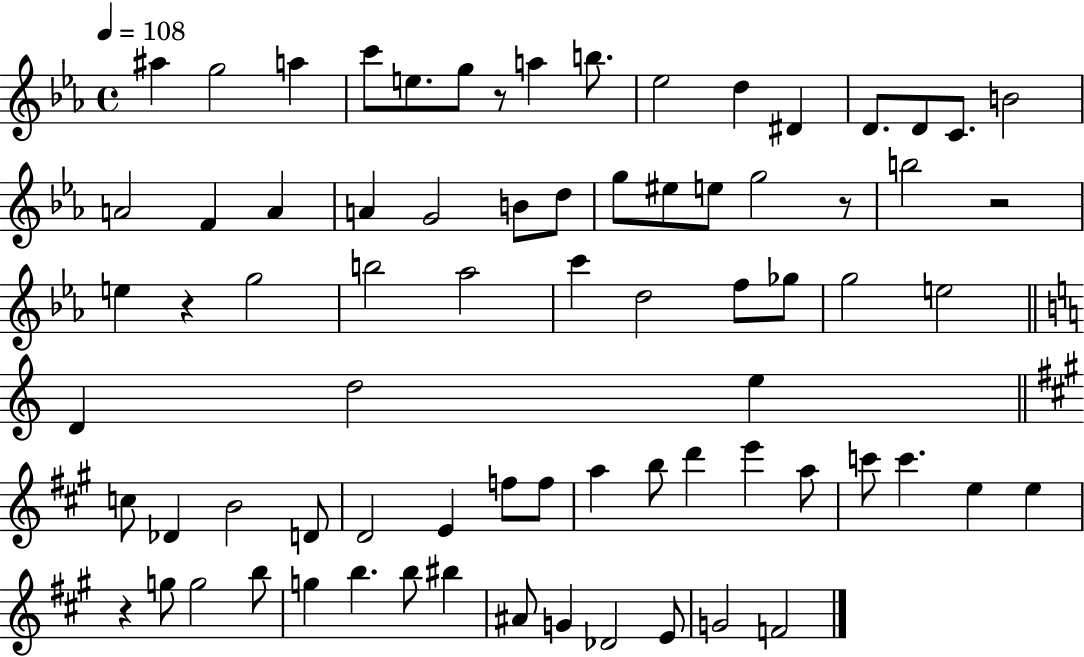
{
  \clef treble
  \time 4/4
  \defaultTimeSignature
  \key ees \major
  \tempo 4 = 108
  ais''4 g''2 a''4 | c'''8 e''8. g''8 r8 a''4 b''8. | ees''2 d''4 dis'4 | d'8. d'8 c'8. b'2 | \break a'2 f'4 a'4 | a'4 g'2 b'8 d''8 | g''8 eis''8 e''8 g''2 r8 | b''2 r2 | \break e''4 r4 g''2 | b''2 aes''2 | c'''4 d''2 f''8 ges''8 | g''2 e''2 | \break \bar "||" \break \key c \major d'4 d''2 e''4 | \bar "||" \break \key a \major c''8 des'4 b'2 d'8 | d'2 e'4 f''8 f''8 | a''4 b''8 d'''4 e'''4 a''8 | c'''8 c'''4. e''4 e''4 | \break r4 g''8 g''2 b''8 | g''4 b''4. b''8 bis''4 | ais'8 g'4 des'2 e'8 | g'2 f'2 | \break \bar "|."
}